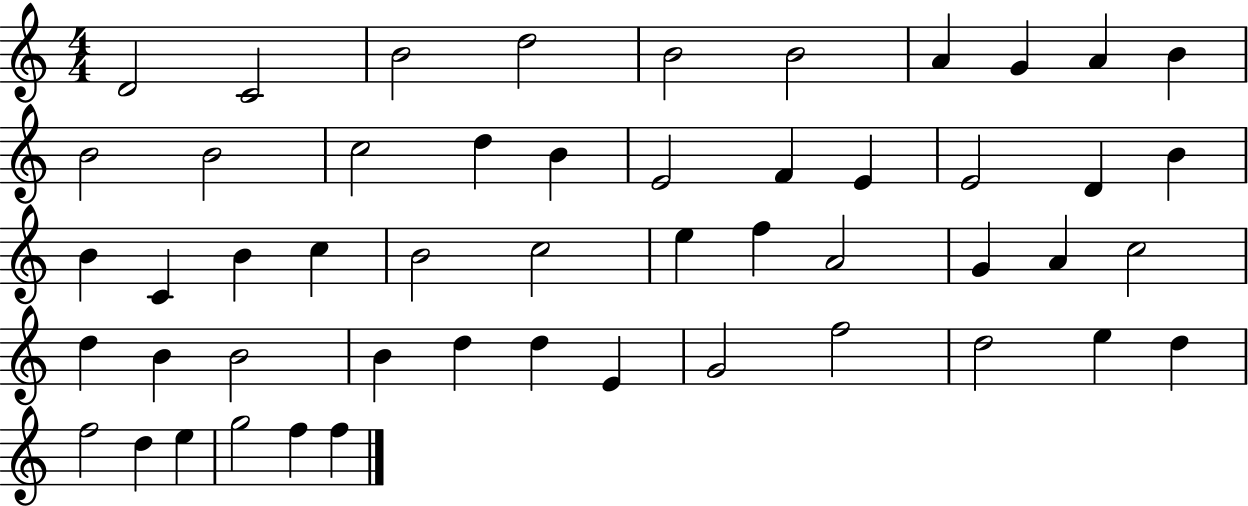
{
  \clef treble
  \numericTimeSignature
  \time 4/4
  \key c \major
  d'2 c'2 | b'2 d''2 | b'2 b'2 | a'4 g'4 a'4 b'4 | \break b'2 b'2 | c''2 d''4 b'4 | e'2 f'4 e'4 | e'2 d'4 b'4 | \break b'4 c'4 b'4 c''4 | b'2 c''2 | e''4 f''4 a'2 | g'4 a'4 c''2 | \break d''4 b'4 b'2 | b'4 d''4 d''4 e'4 | g'2 f''2 | d''2 e''4 d''4 | \break f''2 d''4 e''4 | g''2 f''4 f''4 | \bar "|."
}